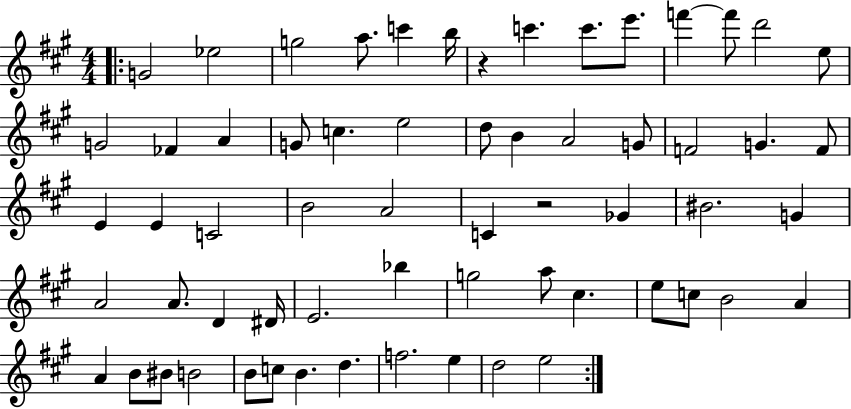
X:1
T:
M:4/4
L:1/8
K:A
|: =G4 _e4 | =g4 a3/2 =c'2 b/2 | z2 =c'3 =c'3/2 e'3/2 | =f'2- =f' d'4 e |
=G4 _F2 A2 | =G =c3 e4 | d B2 A4 =G | =F4 =G3 =F |
E2 E2 =C4 | B4 A4 | =C2 z4 _G2 | ^B6 =G2 |
A4 A3/2 D2 ^D/2 | E6 _b2 | =g4 a c3 | e =c B4 A2 |
A2 B ^B =B4 | B =c B3 d3 | =f6 e2 | d4 e4 :|